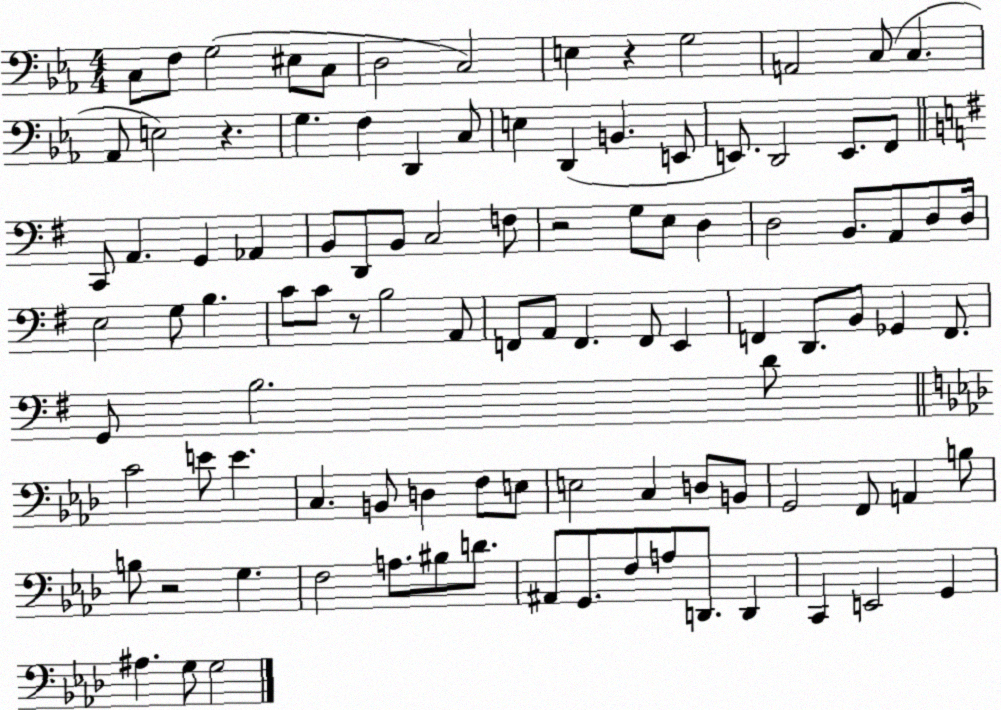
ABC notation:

X:1
T:
M:4/4
L:1/8
K:Eb clef=bass
C, F, (G,4 ^E, C, | D,4 C,4) | =E,2 z2 G,4 | =A,,4 (C, C,3 |
A,, =E,4) z3 | G,3 F,2 D,,2 C, | =E,2 (D,,2 =B,,3 =E,, | =E,,3/2) D,,4 =E,,3/2 F,, ||
K:G clef=bass
C,, A,,3 G,,2 _A,,2 | B,, D,, B,, C,4 =F, | z4 G, E, D,2 | D,4 B,,3/2 A,, D, D,/2 |
E,4 G, B,3 | C C z B,4 A,, | =F,, A,, =F,,3 =F,, E,,2 | =F,,2 D,,3/2 B,, _G,,2 =F,,3/2 |
G,, B,6 D ||
K:Fm clef=bass
C4 =E =E3 | C,3 =B,, =D,2 F, =E, | =E,4 C,2 =D, =B,, | G,,4 F,, =A,,2 =B, |
=B, z4 G,3 | F,4 =A,3/2 ^B, =D3/2 | ^A,, G,,3/2 F, =A, =D,,3/2 =D,,2 | C,,2 =E,,4 G,,2 |
^A,3 G, G,4 |]